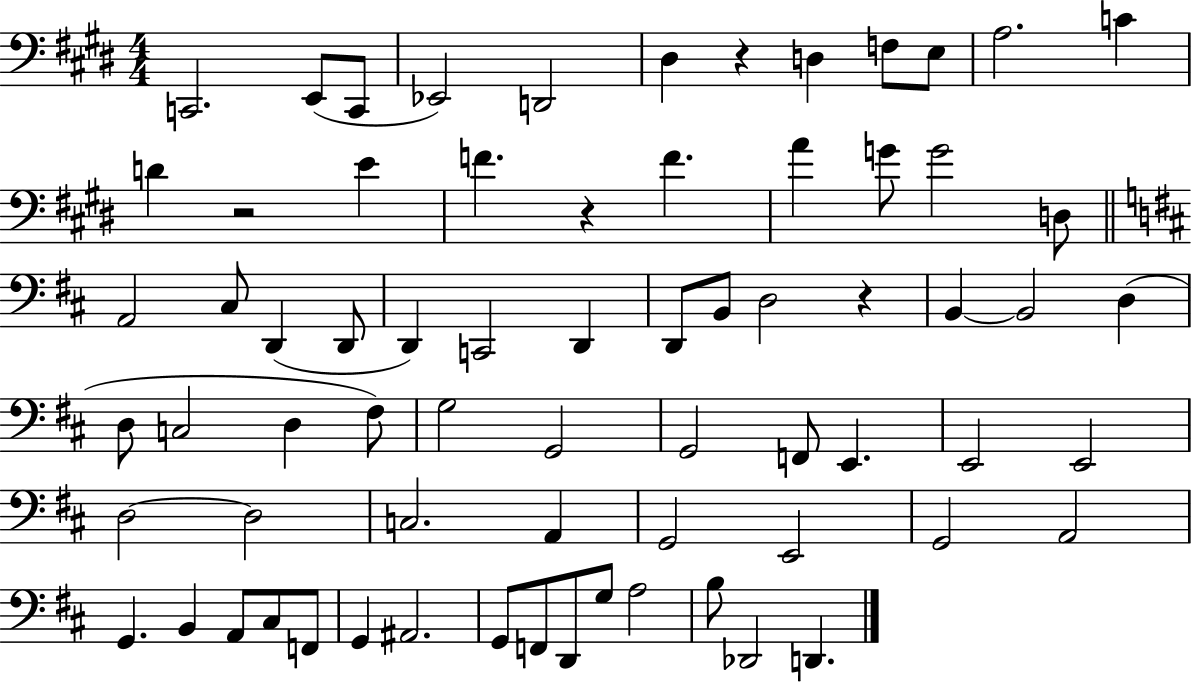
{
  \clef bass
  \numericTimeSignature
  \time 4/4
  \key e \major
  c,2. e,8( c,8 | ees,2) d,2 | dis4 r4 d4 f8 e8 | a2. c'4 | \break d'4 r2 e'4 | f'4. r4 f'4. | a'4 g'8 g'2 d8 | \bar "||" \break \key d \major a,2 cis8 d,4( d,8 | d,4) c,2 d,4 | d,8 b,8 d2 r4 | b,4~ b,2 d4( | \break d8 c2 d4 fis8) | g2 g,2 | g,2 f,8 e,4. | e,2 e,2 | \break d2~ d2 | c2. a,4 | g,2 e,2 | g,2 a,2 | \break g,4. b,4 a,8 cis8 f,8 | g,4 ais,2. | g,8 f,8 d,8 g8 a2 | b8 des,2 d,4. | \break \bar "|."
}